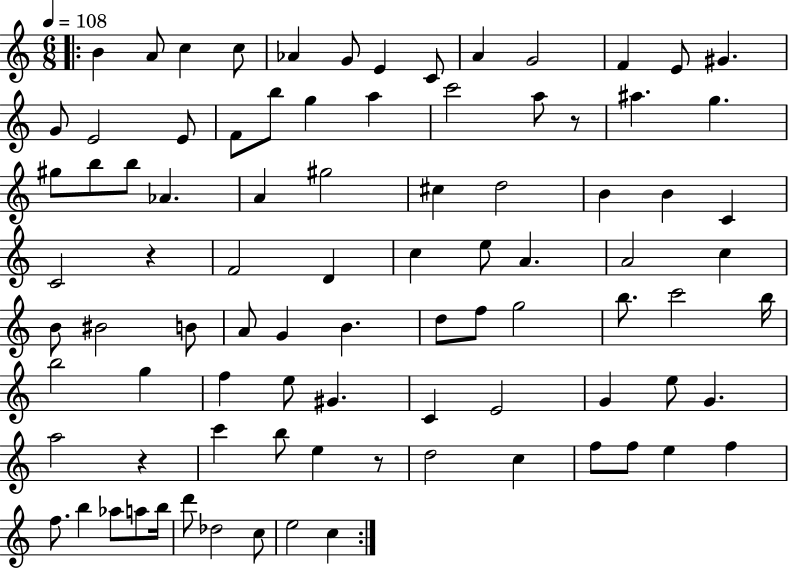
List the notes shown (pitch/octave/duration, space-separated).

B4/q A4/e C5/q C5/e Ab4/q G4/e E4/q C4/e A4/q G4/h F4/q E4/e G#4/q. G4/e E4/h E4/e F4/e B5/e G5/q A5/q C6/h A5/e R/e A#5/q. G5/q. G#5/e B5/e B5/e Ab4/q. A4/q G#5/h C#5/q D5/h B4/q B4/q C4/q C4/h R/q F4/h D4/q C5/q E5/e A4/q. A4/h C5/q B4/e B#4/h B4/e A4/e G4/q B4/q. D5/e F5/e G5/h B5/e. C6/h B5/s B5/h G5/q F5/q E5/e G#4/q. C4/q E4/h G4/q E5/e G4/q. A5/h R/q C6/q B5/e E5/q R/e D5/h C5/q F5/e F5/e E5/q F5/q F5/e. B5/q Ab5/e A5/e B5/s D6/e Db5/h C5/e E5/h C5/q